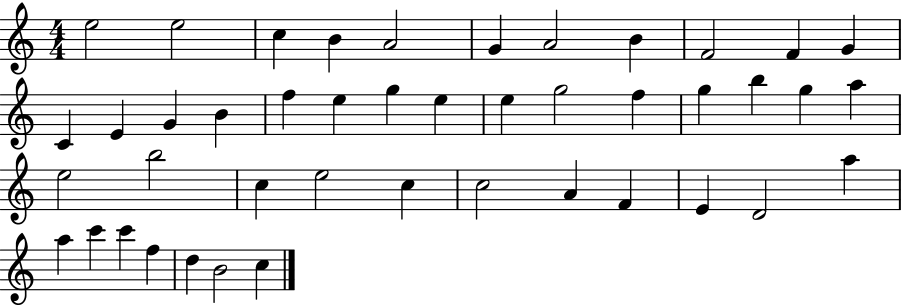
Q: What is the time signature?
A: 4/4